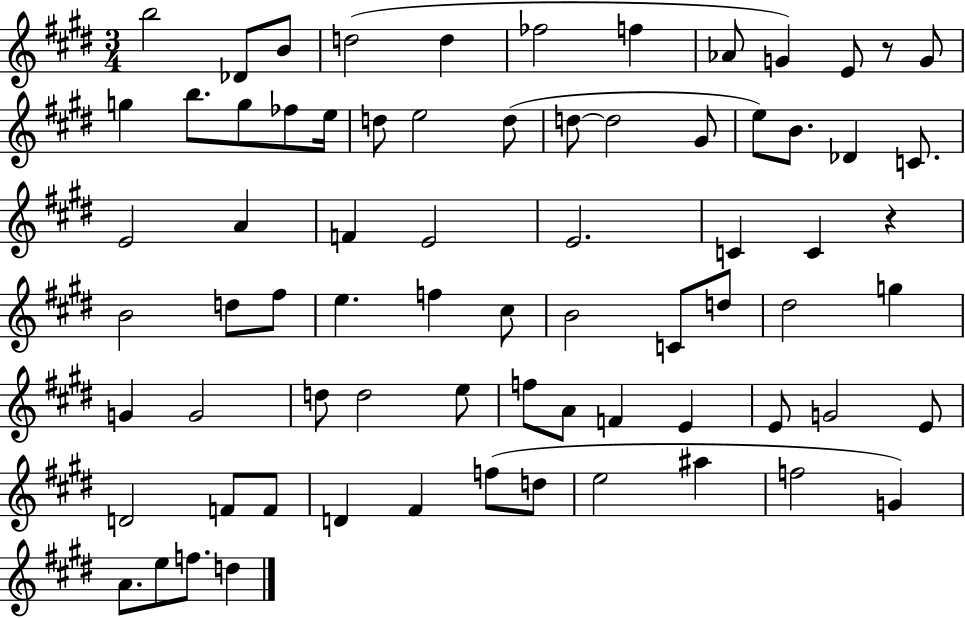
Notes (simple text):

B5/h Db4/e B4/e D5/h D5/q Fb5/h F5/q Ab4/e G4/q E4/e R/e G4/e G5/q B5/e. G5/e Fb5/e E5/s D5/e E5/h D5/e D5/e D5/h G#4/e E5/e B4/e. Db4/q C4/e. E4/h A4/q F4/q E4/h E4/h. C4/q C4/q R/q B4/h D5/e F#5/e E5/q. F5/q C#5/e B4/h C4/e D5/e D#5/h G5/q G4/q G4/h D5/e D5/h E5/e F5/e A4/e F4/q E4/q E4/e G4/h E4/e D4/h F4/e F4/e D4/q F#4/q F5/e D5/e E5/h A#5/q F5/h G4/q A4/e. E5/e F5/e. D5/q